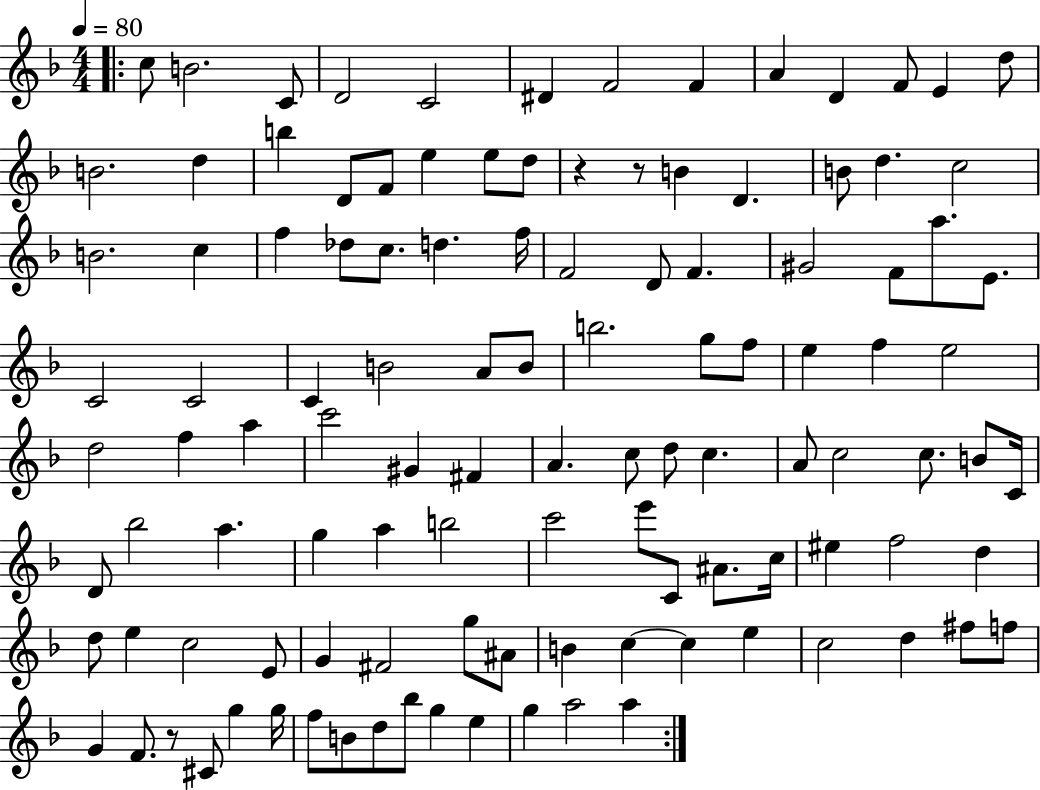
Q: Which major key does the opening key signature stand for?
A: F major